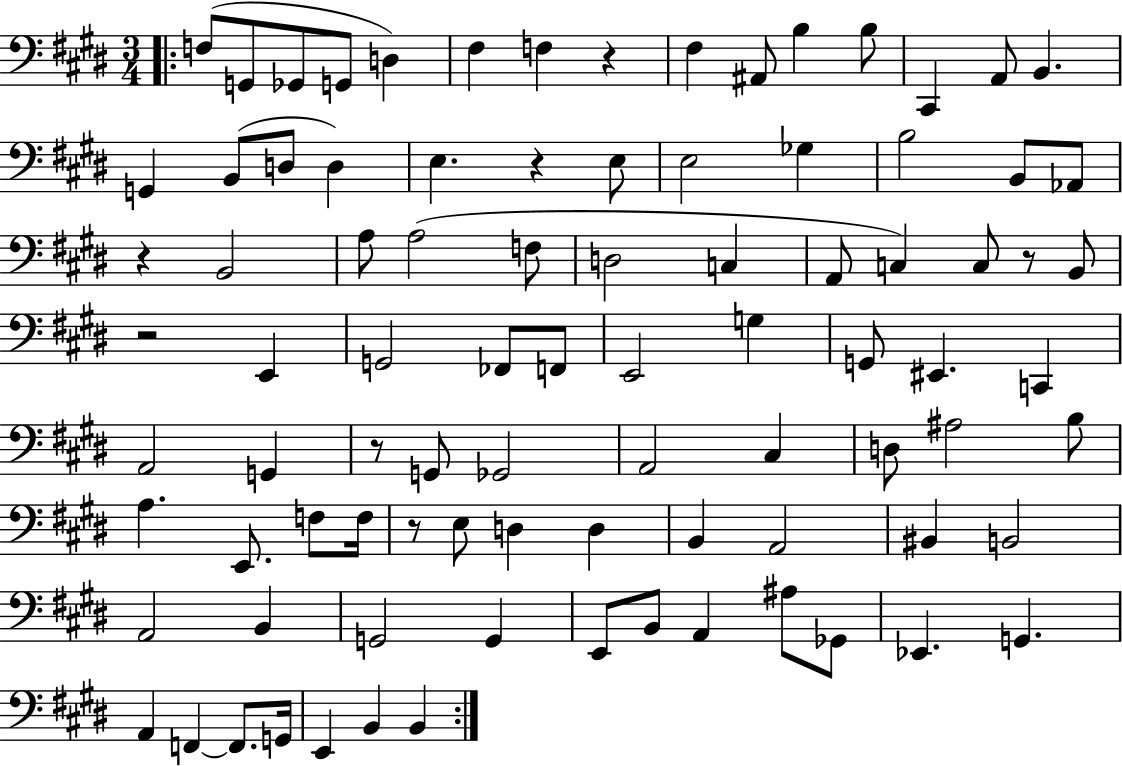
{
  \clef bass
  \numericTimeSignature
  \time 3/4
  \key e \major
  \repeat volta 2 { \bar ".|:" f8( g,8 ges,8 g,8 d4) | fis4 f4 r4 | fis4 ais,8 b4 b8 | cis,4 a,8 b,4. | \break g,4 b,8( d8 d4) | e4. r4 e8 | e2 ges4 | b2 b,8 aes,8 | \break r4 b,2 | a8 a2( f8 | d2 c4 | a,8 c4) c8 r8 b,8 | \break r2 e,4 | g,2 fes,8 f,8 | e,2 g4 | g,8 eis,4. c,4 | \break a,2 g,4 | r8 g,8 ges,2 | a,2 cis4 | d8 ais2 b8 | \break a4. e,8. f8 f16 | r8 e8 d4 d4 | b,4 a,2 | bis,4 b,2 | \break a,2 b,4 | g,2 g,4 | e,8 b,8 a,4 ais8 ges,8 | ees,4. g,4. | \break a,4 f,4~ f,8. g,16 | e,4 b,4 b,4 | }
}